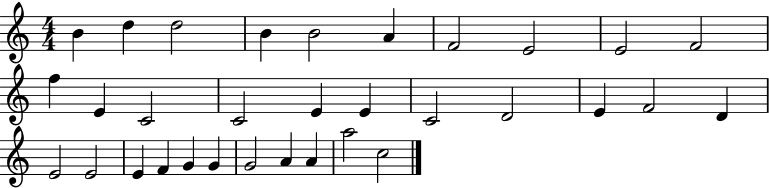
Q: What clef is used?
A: treble